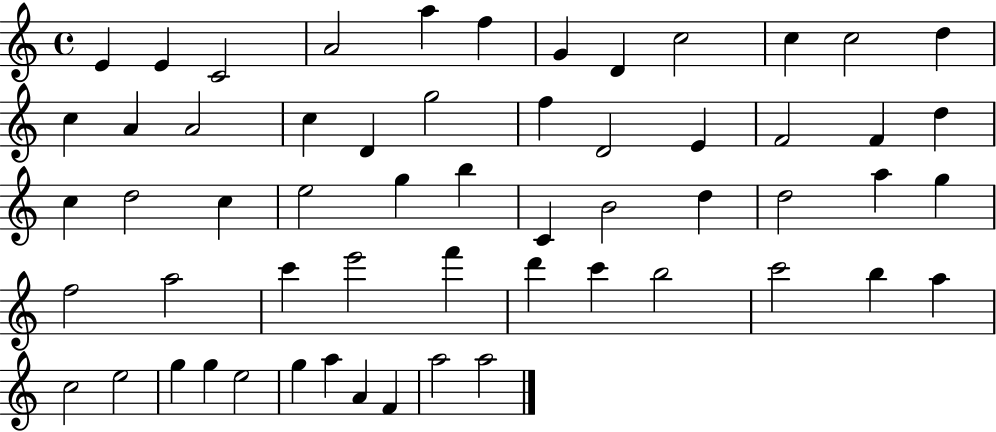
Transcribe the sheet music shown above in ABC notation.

X:1
T:
M:C
L:1/8
K:C
E2 E2 C4 | A4 a2 f2 | G2 D2 c4 | c2 c4 d2 |
c2 A2 A4 | c2 D2 g4 | f2 D4 E2 | F4 F2 d2 |
c2 d4 c2 | e4 g2 b2 | C2 B4 d2 | d4 a2 g2 |
f4 a4 | c'2 e'4 f'2 | d'2 c'2 b4 | c'4 b2 a2 |
c4 e4 | g2 g2 e4 | g2 a2 A2 F2 | a4 a4 |]